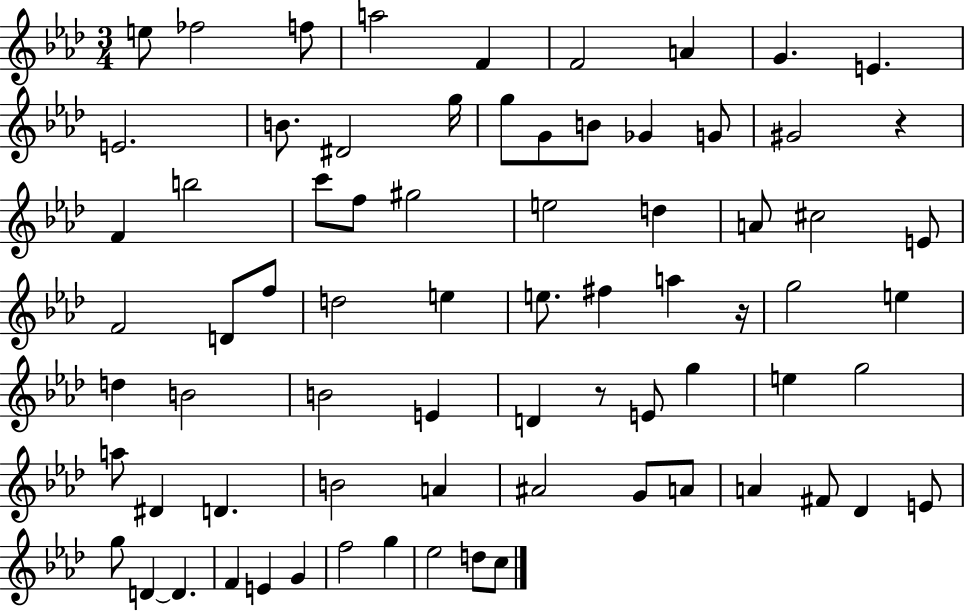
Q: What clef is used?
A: treble